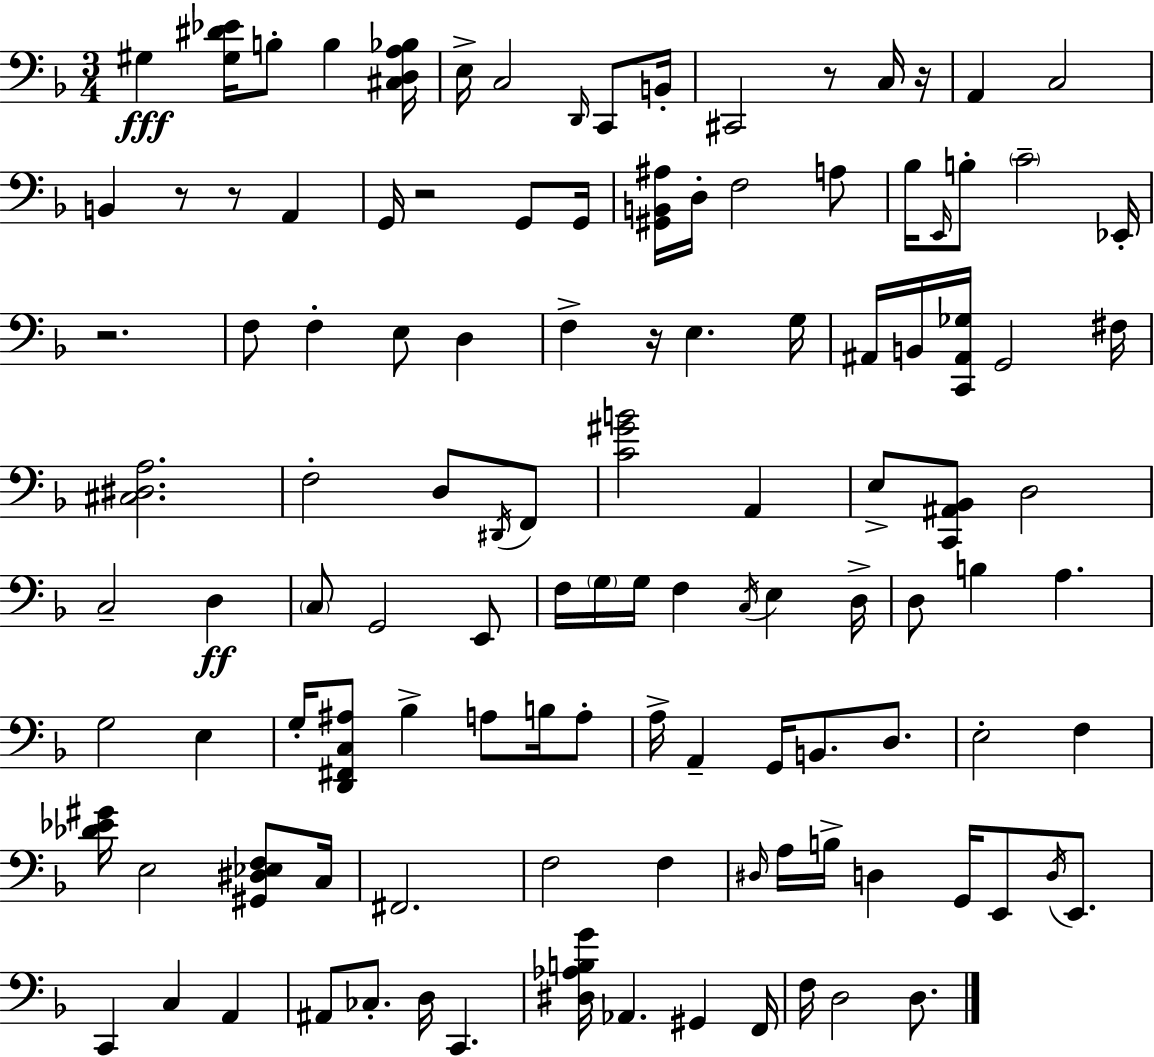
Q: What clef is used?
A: bass